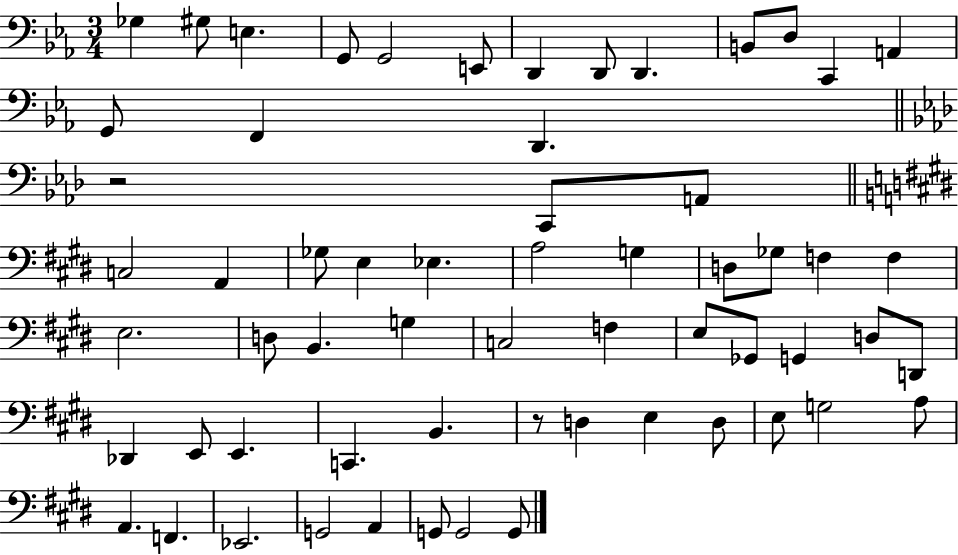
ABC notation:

X:1
T:
M:3/4
L:1/8
K:Eb clef=bass
_G,2 ^G, =E,3 | G,, G,,4 =E,, | D,,2 D,, D,,3 | =B,, D, C,,2 =A,,2 |
G,, F,,2 D,,3 ||
K:Ab clef=bass
z4 C,, =A,, ||
K:E clef=bass
=C,4 A,,2 | _G, E,2 _E,3 | A,4 =G,2 | =D, _G, =F,2 =F,2 |
E,6 | =D, B,,3 =G,2 | =C,4 =F,2 | E, _G,, =G,,2 =D, =D,, |
_D,,2 E,, E,,3 | =C,,3 B,,3 | z =D,2 E,2 =D, | E, =G,4 A, |
A,,3 =F,,3 | _E,,6 | =G,,4 A,,2 | =G,, =G,,4 =G,, |]